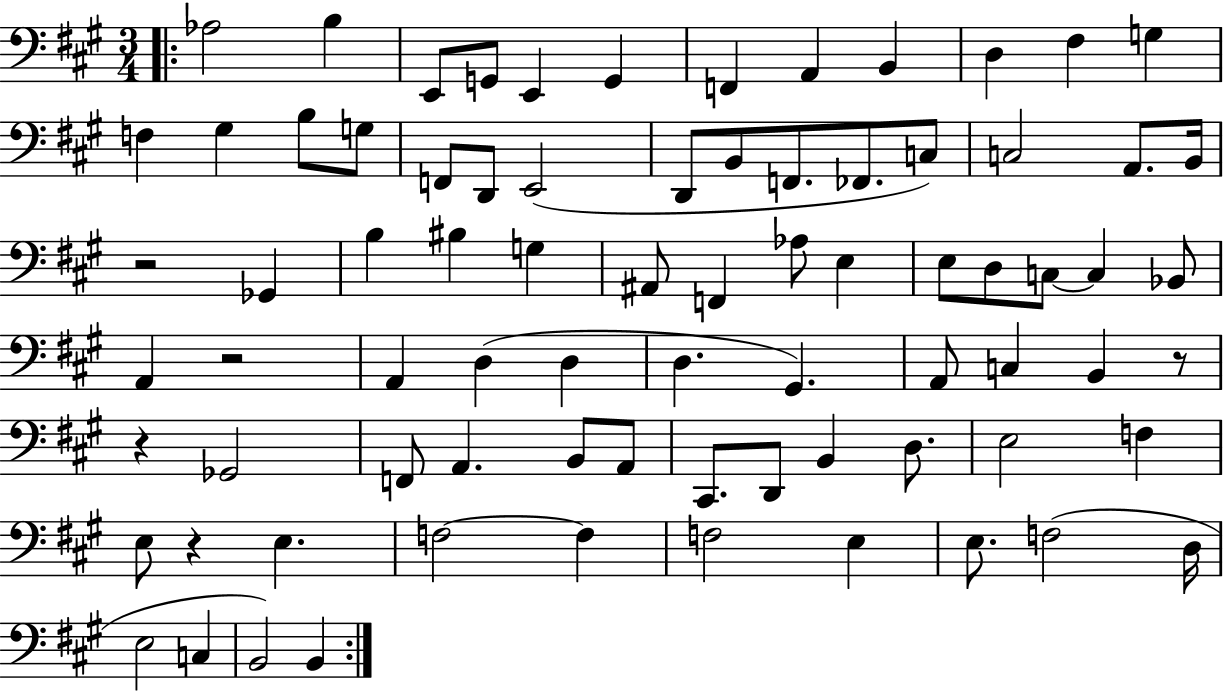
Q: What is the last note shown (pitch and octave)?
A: B2